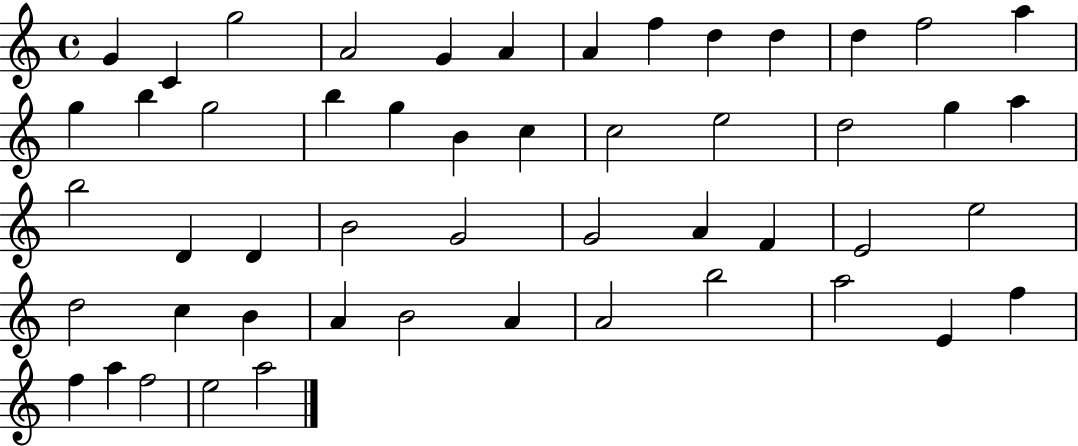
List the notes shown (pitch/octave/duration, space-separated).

G4/q C4/q G5/h A4/h G4/q A4/q A4/q F5/q D5/q D5/q D5/q F5/h A5/q G5/q B5/q G5/h B5/q G5/q B4/q C5/q C5/h E5/h D5/h G5/q A5/q B5/h D4/q D4/q B4/h G4/h G4/h A4/q F4/q E4/h E5/h D5/h C5/q B4/q A4/q B4/h A4/q A4/h B5/h A5/h E4/q F5/q F5/q A5/q F5/h E5/h A5/h